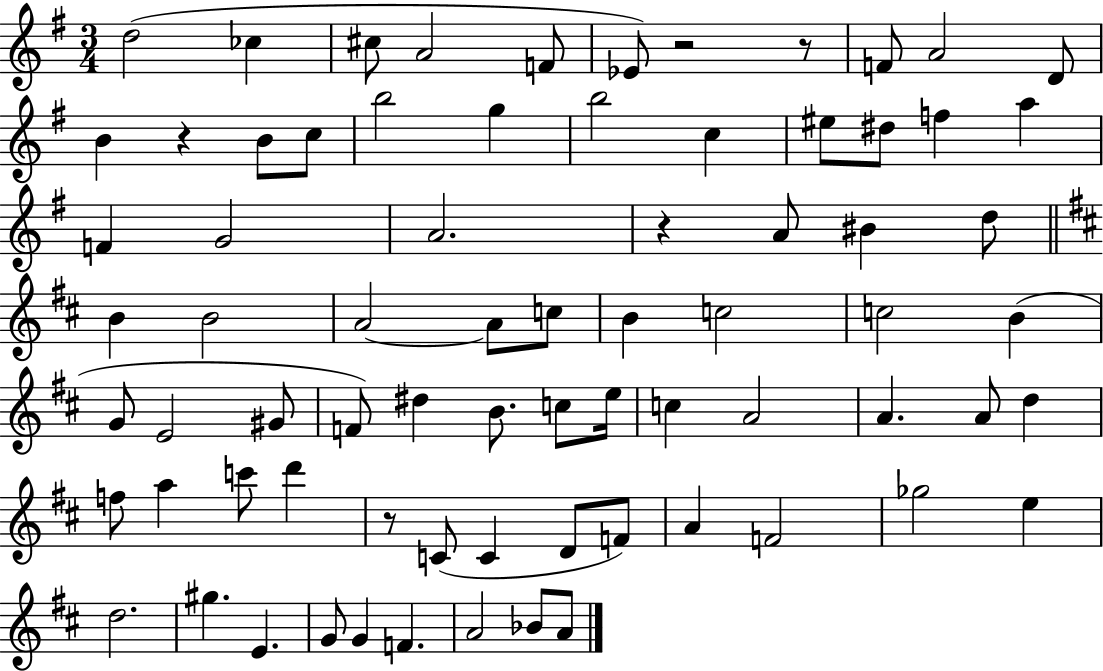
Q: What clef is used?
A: treble